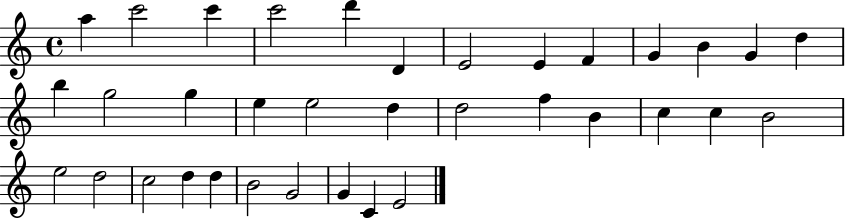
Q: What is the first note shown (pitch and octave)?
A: A5